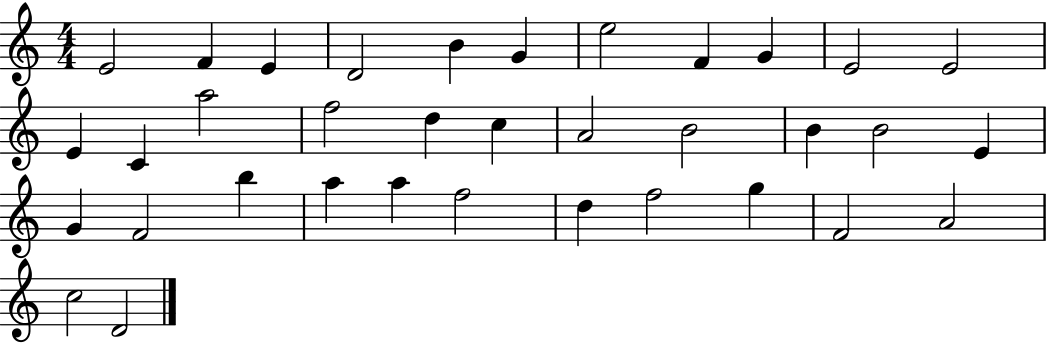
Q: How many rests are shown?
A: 0